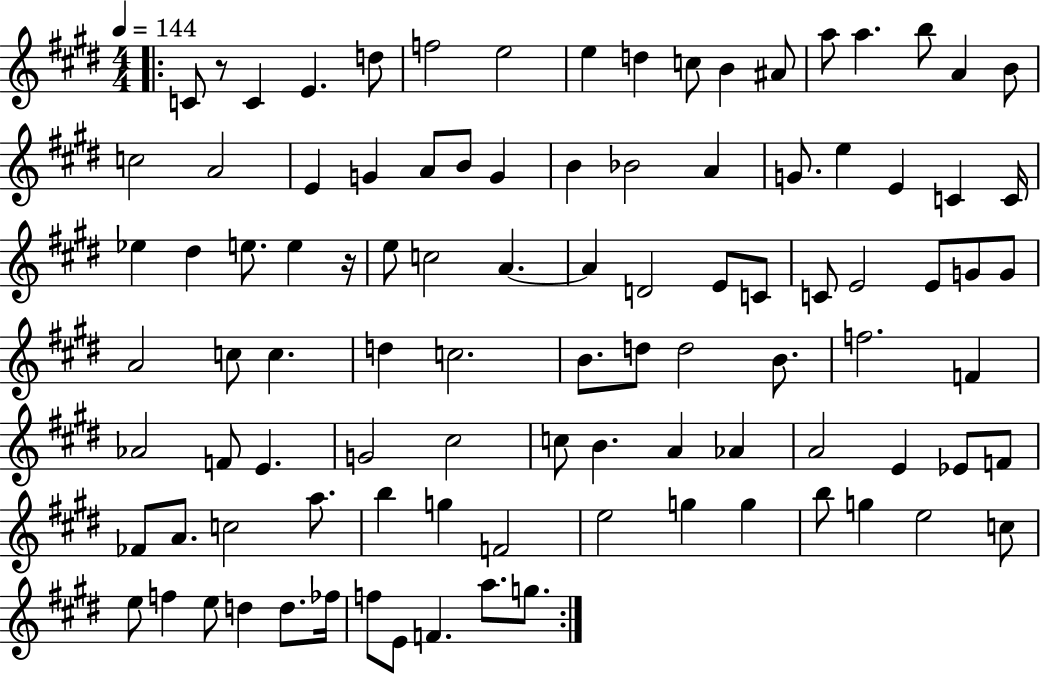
X:1
T:
M:4/4
L:1/8
Q:1/4=144
K:E
|: =C z =C2 E3 =d | =f4 e4 | e2 =d2 =c B2 ^A | a a3 b A2 B |
=c4 A4 | E2 =G2 A B =G2 | B2 _B4 A2 | =G3/2 e2 E2 =C2 =C/2 |
_e2 d2 =e3/2 =e2 z/2 | e =c4 A3- | A2 =D4 E =C | =C E4 E =G =G |
A4 =c =c3 | =d2 =c6 | B3/2 =d =d4 B3/2 | =f6 =F2 |
_A4 =F E3 | =G4 c4 | =c B3 A2 _A2 | A4 E2 _E =F |
_F A3/2 =c4 a3/2 | b2 =g2 =F4 | e4 =g2 =g2 | b =g2 e4 =c |
e =f2 e =d2 =d3/2 _f/2 | =f E =F3 a3/2 =g3/2 :|